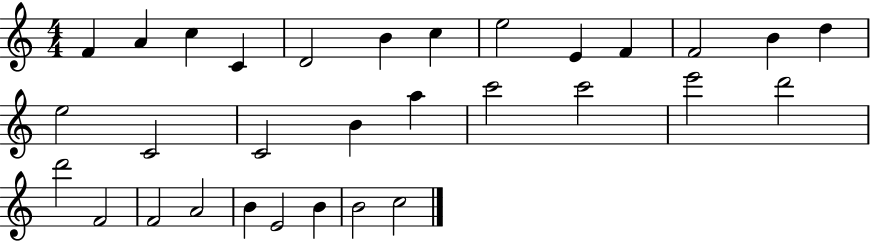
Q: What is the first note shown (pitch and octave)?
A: F4